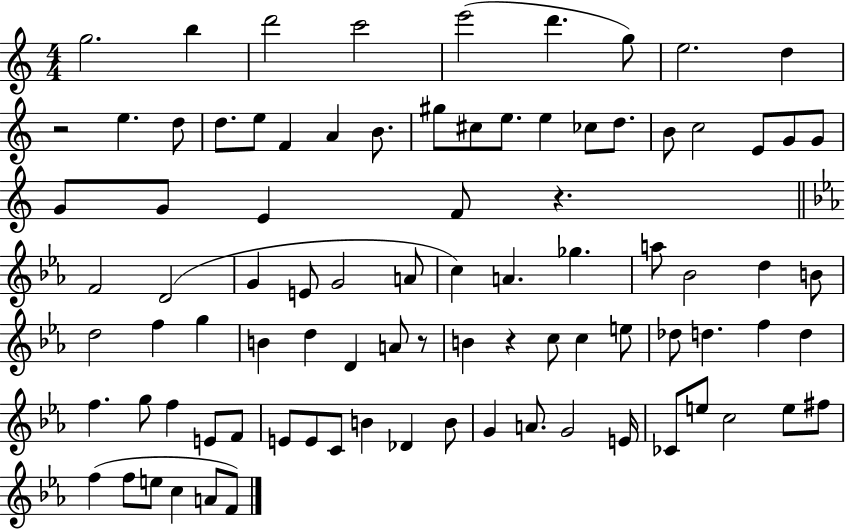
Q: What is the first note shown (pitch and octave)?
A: G5